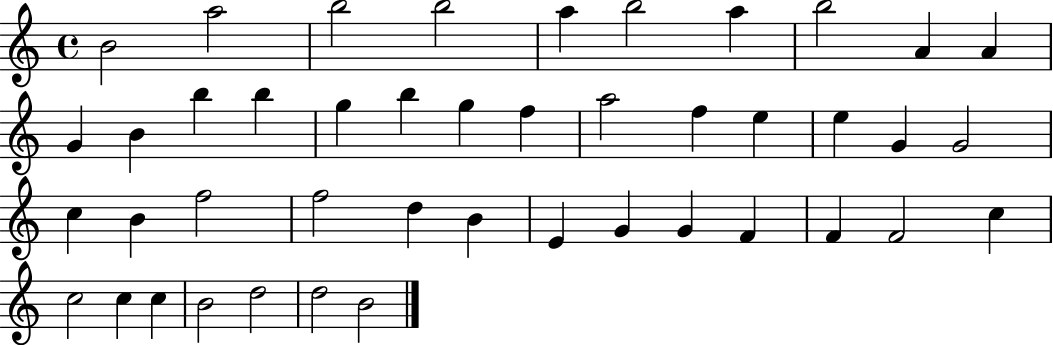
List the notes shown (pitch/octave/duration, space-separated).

B4/h A5/h B5/h B5/h A5/q B5/h A5/q B5/h A4/q A4/q G4/q B4/q B5/q B5/q G5/q B5/q G5/q F5/q A5/h F5/q E5/q E5/q G4/q G4/h C5/q B4/q F5/h F5/h D5/q B4/q E4/q G4/q G4/q F4/q F4/q F4/h C5/q C5/h C5/q C5/q B4/h D5/h D5/h B4/h